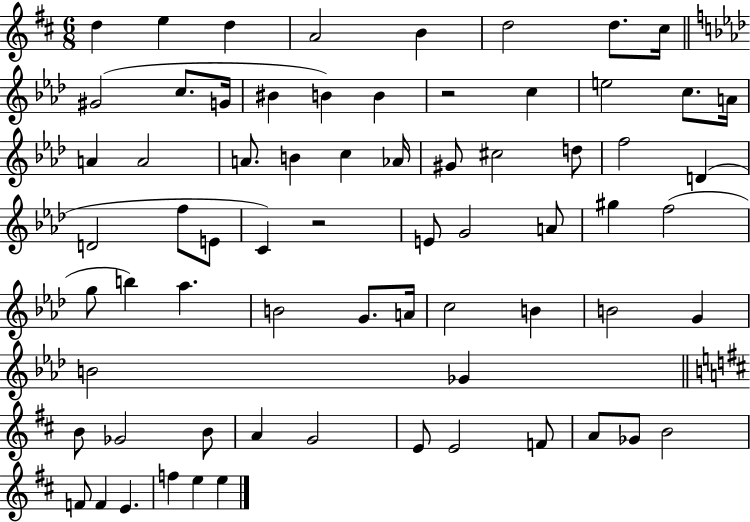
{
  \clef treble
  \numericTimeSignature
  \time 6/8
  \key d \major
  d''4 e''4 d''4 | a'2 b'4 | d''2 d''8. cis''16 | \bar "||" \break \key aes \major gis'2( c''8. g'16 | bis'4 b'4) b'4 | r2 c''4 | e''2 c''8. a'16 | \break a'4 a'2 | a'8. b'4 c''4 aes'16 | gis'8 cis''2 d''8 | f''2 d'4( | \break d'2 f''8 e'8 | c'4) r2 | e'8 g'2 a'8 | gis''4 f''2( | \break g''8 b''4) aes''4. | b'2 g'8. a'16 | c''2 b'4 | b'2 g'4 | \break b'2 ges'4 | \bar "||" \break \key b \minor b'8 ges'2 b'8 | a'4 g'2 | e'8 e'2 f'8 | a'8 ges'8 b'2 | \break f'8 f'4 e'4. | f''4 e''4 e''4 | \bar "|."
}